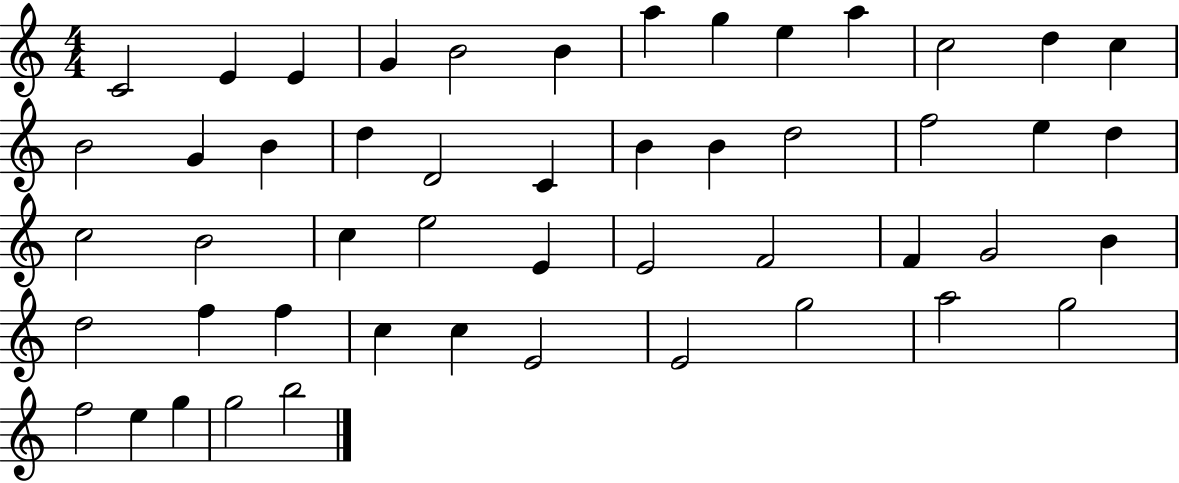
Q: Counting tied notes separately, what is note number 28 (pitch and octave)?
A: C5